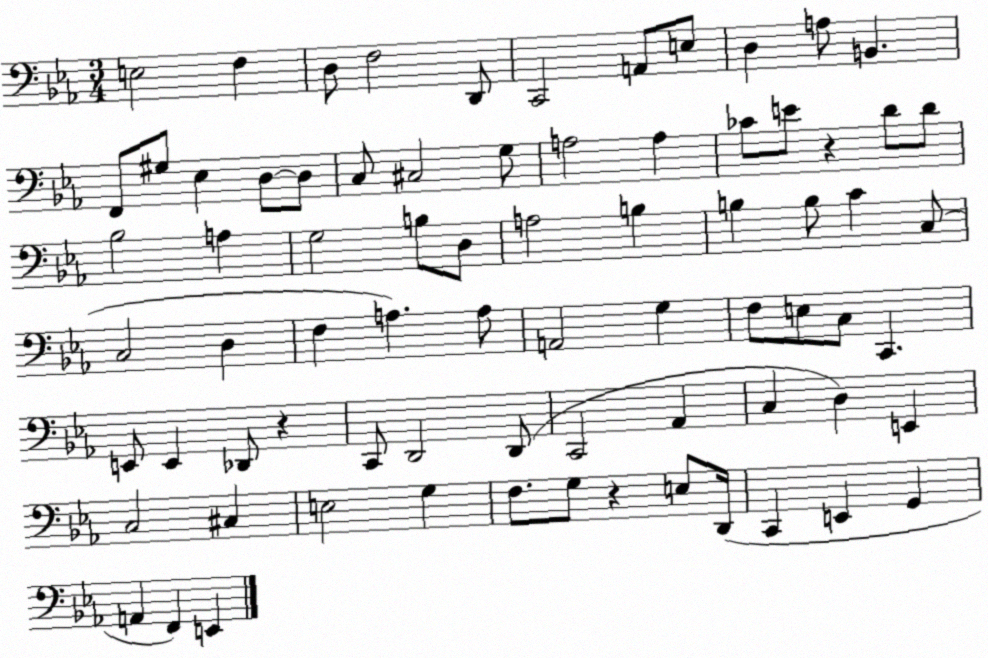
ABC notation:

X:1
T:
M:3/4
L:1/8
K:Eb clef=bass
=E,4 F,2 | D, F,4 D,, | C,,4 =A,, =E, | D,2 =A, =B,,3 |
F,, ^G, E,2 D,- D, | C, ^C,4 G, | =A,4 =A,2 | _C =E z2 D D |
B,4 =A,2 | G,4 =B, D, | =A,4 =B,2 | =B,2 =B, C2 (C, |
C,4 D,2 | F,2 =A,3) =A, | =A,,4 G,2 | F, =E, C, C,,3 |
=E,, =E,,2 _D,, z2 | C,, D,,4 (D,, | C,,4 A,,2 | C,2 D,2) =E,,2 |
C,4 ^C,2 | =E,4 G,2 | F,3/2 G, z2 =E, (D,,/2 | C,,2 =E,,2 G,,2 |
=A,,2 F,,2) =E,,2 |]